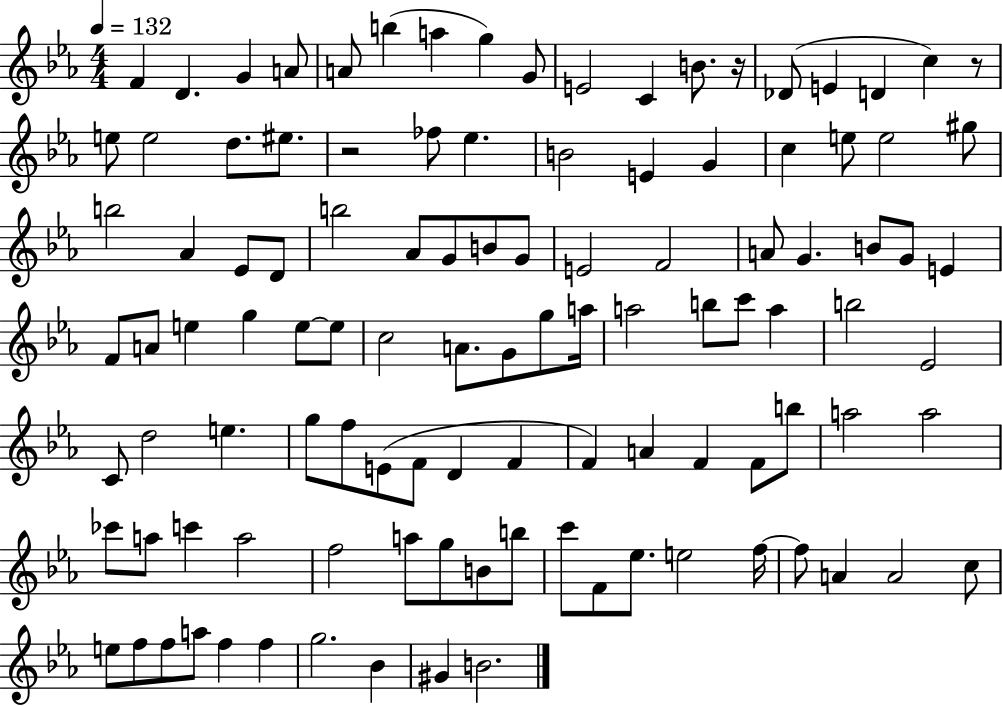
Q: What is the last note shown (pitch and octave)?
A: B4